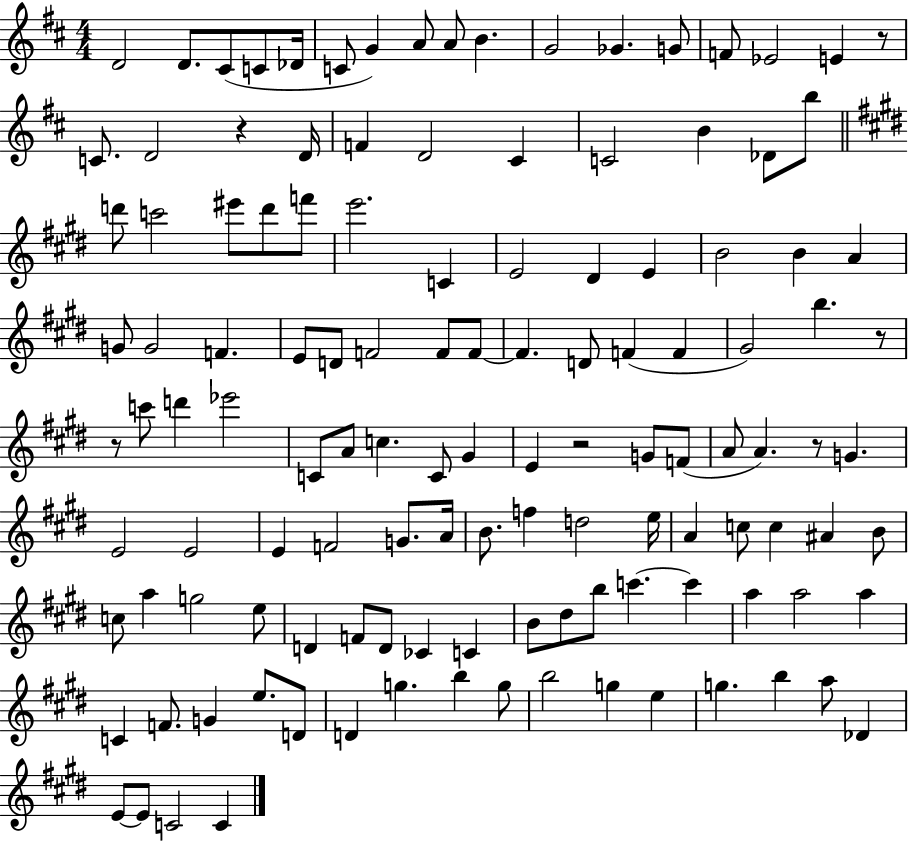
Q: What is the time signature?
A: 4/4